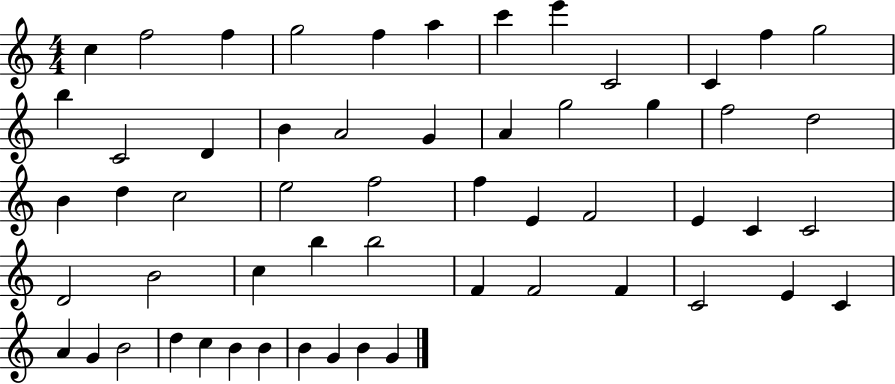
C5/q F5/h F5/q G5/h F5/q A5/q C6/q E6/q C4/h C4/q F5/q G5/h B5/q C4/h D4/q B4/q A4/h G4/q A4/q G5/h G5/q F5/h D5/h B4/q D5/q C5/h E5/h F5/h F5/q E4/q F4/h E4/q C4/q C4/h D4/h B4/h C5/q B5/q B5/h F4/q F4/h F4/q C4/h E4/q C4/q A4/q G4/q B4/h D5/q C5/q B4/q B4/q B4/q G4/q B4/q G4/q